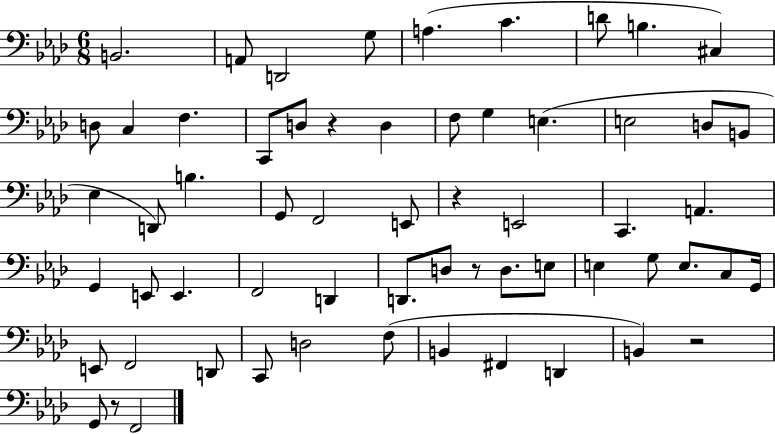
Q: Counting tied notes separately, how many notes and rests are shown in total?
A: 61